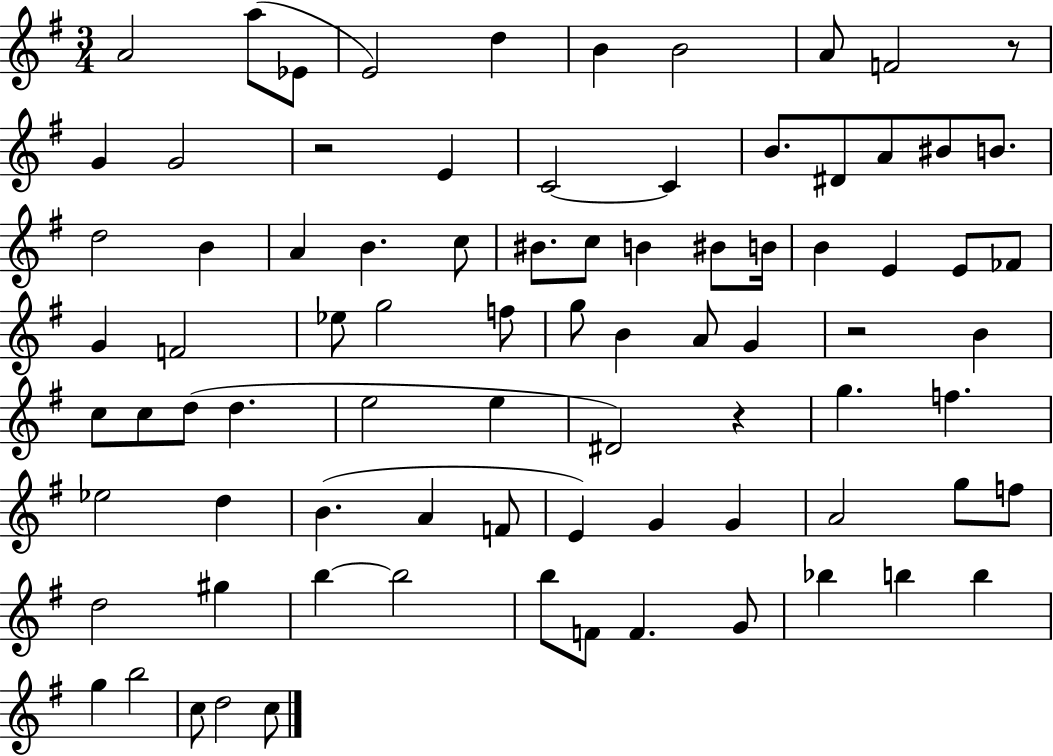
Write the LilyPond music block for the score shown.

{
  \clef treble
  \numericTimeSignature
  \time 3/4
  \key g \major
  a'2 a''8( ees'8 | e'2) d''4 | b'4 b'2 | a'8 f'2 r8 | \break g'4 g'2 | r2 e'4 | c'2~ c'4 | b'8. dis'8 a'8 bis'8 b'8. | \break d''2 b'4 | a'4 b'4. c''8 | bis'8. c''8 b'4 bis'8 b'16 | b'4 e'4 e'8 fes'8 | \break g'4 f'2 | ees''8 g''2 f''8 | g''8 b'4 a'8 g'4 | r2 b'4 | \break c''8 c''8 d''8( d''4. | e''2 e''4 | dis'2) r4 | g''4. f''4. | \break ees''2 d''4 | b'4.( a'4 f'8 | e'4) g'4 g'4 | a'2 g''8 f''8 | \break d''2 gis''4 | b''4~ b''2 | b''8 f'8 f'4. g'8 | bes''4 b''4 b''4 | \break g''4 b''2 | c''8 d''2 c''8 | \bar "|."
}